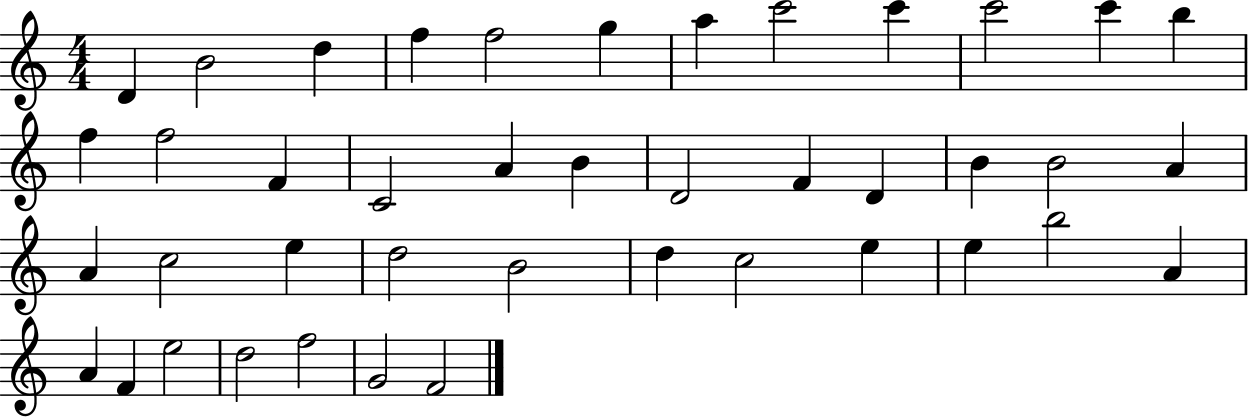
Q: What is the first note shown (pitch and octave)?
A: D4